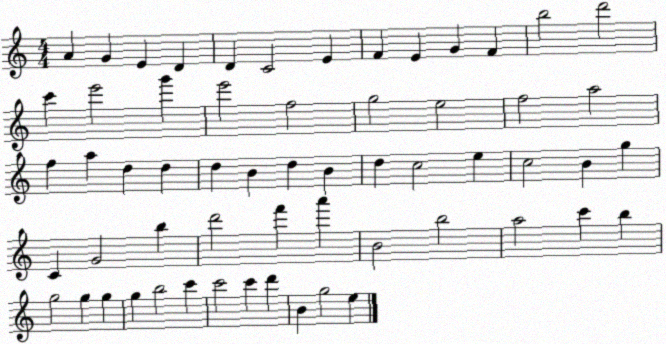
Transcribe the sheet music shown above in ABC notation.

X:1
T:
M:4/4
L:1/8
K:C
A2 G2 E2 D2 | D2 C4 E2 | F2 E2 G2 F2 | b4 d'4 |
c'2 e'4 g'2 | e'4 f4 | g4 e4 | f4 a4 |
f2 a2 d2 d2 | d2 B2 d2 B2 | d2 c4 e2 | c4 B2 g2 |
C2 G4 b2 | d'4 f'2 a'2 | B4 b4 | a4 c'2 b2 |
g4 g2 g2 | g2 b4 c'2 | c'4 c'2 d'2 | B2 g4 e2 |]